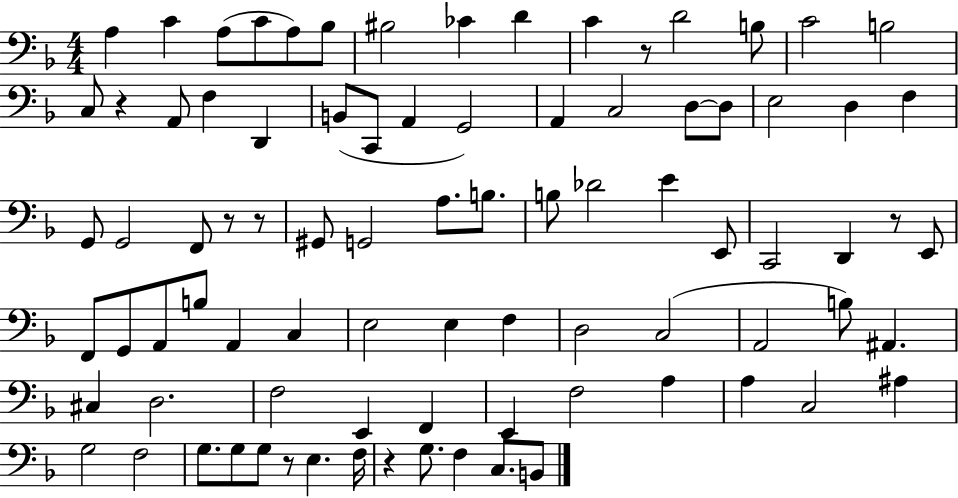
{
  \clef bass
  \numericTimeSignature
  \time 4/4
  \key f \major
  a4 c'4 a8( c'8 a8) bes8 | bis2 ces'4 d'4 | c'4 r8 d'2 b8 | c'2 b2 | \break c8 r4 a,8 f4 d,4 | b,8( c,8 a,4 g,2) | a,4 c2 d8~ d8 | e2 d4 f4 | \break g,8 g,2 f,8 r8 r8 | gis,8 g,2 a8. b8. | b8 des'2 e'4 e,8 | c,2 d,4 r8 e,8 | \break f,8 g,8 a,8 b8 a,4 c4 | e2 e4 f4 | d2 c2( | a,2 b8) ais,4. | \break cis4 d2. | f2 e,4 f,4 | e,4 f2 a4 | a4 c2 ais4 | \break g2 f2 | g8. g8 g8 r8 e4. f16 | r4 g8. f4 c8. b,8 | \bar "|."
}